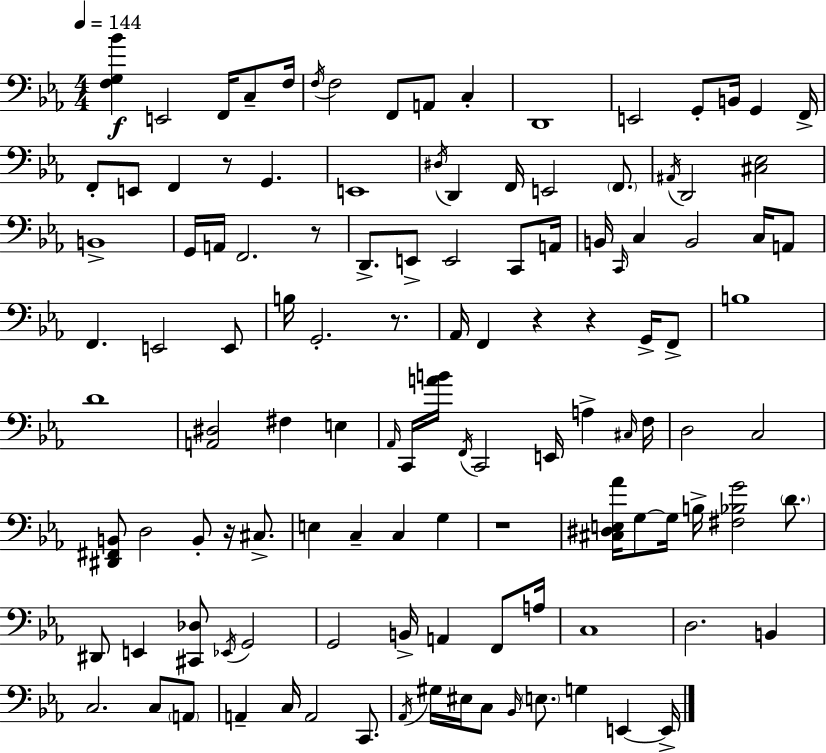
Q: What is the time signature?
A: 4/4